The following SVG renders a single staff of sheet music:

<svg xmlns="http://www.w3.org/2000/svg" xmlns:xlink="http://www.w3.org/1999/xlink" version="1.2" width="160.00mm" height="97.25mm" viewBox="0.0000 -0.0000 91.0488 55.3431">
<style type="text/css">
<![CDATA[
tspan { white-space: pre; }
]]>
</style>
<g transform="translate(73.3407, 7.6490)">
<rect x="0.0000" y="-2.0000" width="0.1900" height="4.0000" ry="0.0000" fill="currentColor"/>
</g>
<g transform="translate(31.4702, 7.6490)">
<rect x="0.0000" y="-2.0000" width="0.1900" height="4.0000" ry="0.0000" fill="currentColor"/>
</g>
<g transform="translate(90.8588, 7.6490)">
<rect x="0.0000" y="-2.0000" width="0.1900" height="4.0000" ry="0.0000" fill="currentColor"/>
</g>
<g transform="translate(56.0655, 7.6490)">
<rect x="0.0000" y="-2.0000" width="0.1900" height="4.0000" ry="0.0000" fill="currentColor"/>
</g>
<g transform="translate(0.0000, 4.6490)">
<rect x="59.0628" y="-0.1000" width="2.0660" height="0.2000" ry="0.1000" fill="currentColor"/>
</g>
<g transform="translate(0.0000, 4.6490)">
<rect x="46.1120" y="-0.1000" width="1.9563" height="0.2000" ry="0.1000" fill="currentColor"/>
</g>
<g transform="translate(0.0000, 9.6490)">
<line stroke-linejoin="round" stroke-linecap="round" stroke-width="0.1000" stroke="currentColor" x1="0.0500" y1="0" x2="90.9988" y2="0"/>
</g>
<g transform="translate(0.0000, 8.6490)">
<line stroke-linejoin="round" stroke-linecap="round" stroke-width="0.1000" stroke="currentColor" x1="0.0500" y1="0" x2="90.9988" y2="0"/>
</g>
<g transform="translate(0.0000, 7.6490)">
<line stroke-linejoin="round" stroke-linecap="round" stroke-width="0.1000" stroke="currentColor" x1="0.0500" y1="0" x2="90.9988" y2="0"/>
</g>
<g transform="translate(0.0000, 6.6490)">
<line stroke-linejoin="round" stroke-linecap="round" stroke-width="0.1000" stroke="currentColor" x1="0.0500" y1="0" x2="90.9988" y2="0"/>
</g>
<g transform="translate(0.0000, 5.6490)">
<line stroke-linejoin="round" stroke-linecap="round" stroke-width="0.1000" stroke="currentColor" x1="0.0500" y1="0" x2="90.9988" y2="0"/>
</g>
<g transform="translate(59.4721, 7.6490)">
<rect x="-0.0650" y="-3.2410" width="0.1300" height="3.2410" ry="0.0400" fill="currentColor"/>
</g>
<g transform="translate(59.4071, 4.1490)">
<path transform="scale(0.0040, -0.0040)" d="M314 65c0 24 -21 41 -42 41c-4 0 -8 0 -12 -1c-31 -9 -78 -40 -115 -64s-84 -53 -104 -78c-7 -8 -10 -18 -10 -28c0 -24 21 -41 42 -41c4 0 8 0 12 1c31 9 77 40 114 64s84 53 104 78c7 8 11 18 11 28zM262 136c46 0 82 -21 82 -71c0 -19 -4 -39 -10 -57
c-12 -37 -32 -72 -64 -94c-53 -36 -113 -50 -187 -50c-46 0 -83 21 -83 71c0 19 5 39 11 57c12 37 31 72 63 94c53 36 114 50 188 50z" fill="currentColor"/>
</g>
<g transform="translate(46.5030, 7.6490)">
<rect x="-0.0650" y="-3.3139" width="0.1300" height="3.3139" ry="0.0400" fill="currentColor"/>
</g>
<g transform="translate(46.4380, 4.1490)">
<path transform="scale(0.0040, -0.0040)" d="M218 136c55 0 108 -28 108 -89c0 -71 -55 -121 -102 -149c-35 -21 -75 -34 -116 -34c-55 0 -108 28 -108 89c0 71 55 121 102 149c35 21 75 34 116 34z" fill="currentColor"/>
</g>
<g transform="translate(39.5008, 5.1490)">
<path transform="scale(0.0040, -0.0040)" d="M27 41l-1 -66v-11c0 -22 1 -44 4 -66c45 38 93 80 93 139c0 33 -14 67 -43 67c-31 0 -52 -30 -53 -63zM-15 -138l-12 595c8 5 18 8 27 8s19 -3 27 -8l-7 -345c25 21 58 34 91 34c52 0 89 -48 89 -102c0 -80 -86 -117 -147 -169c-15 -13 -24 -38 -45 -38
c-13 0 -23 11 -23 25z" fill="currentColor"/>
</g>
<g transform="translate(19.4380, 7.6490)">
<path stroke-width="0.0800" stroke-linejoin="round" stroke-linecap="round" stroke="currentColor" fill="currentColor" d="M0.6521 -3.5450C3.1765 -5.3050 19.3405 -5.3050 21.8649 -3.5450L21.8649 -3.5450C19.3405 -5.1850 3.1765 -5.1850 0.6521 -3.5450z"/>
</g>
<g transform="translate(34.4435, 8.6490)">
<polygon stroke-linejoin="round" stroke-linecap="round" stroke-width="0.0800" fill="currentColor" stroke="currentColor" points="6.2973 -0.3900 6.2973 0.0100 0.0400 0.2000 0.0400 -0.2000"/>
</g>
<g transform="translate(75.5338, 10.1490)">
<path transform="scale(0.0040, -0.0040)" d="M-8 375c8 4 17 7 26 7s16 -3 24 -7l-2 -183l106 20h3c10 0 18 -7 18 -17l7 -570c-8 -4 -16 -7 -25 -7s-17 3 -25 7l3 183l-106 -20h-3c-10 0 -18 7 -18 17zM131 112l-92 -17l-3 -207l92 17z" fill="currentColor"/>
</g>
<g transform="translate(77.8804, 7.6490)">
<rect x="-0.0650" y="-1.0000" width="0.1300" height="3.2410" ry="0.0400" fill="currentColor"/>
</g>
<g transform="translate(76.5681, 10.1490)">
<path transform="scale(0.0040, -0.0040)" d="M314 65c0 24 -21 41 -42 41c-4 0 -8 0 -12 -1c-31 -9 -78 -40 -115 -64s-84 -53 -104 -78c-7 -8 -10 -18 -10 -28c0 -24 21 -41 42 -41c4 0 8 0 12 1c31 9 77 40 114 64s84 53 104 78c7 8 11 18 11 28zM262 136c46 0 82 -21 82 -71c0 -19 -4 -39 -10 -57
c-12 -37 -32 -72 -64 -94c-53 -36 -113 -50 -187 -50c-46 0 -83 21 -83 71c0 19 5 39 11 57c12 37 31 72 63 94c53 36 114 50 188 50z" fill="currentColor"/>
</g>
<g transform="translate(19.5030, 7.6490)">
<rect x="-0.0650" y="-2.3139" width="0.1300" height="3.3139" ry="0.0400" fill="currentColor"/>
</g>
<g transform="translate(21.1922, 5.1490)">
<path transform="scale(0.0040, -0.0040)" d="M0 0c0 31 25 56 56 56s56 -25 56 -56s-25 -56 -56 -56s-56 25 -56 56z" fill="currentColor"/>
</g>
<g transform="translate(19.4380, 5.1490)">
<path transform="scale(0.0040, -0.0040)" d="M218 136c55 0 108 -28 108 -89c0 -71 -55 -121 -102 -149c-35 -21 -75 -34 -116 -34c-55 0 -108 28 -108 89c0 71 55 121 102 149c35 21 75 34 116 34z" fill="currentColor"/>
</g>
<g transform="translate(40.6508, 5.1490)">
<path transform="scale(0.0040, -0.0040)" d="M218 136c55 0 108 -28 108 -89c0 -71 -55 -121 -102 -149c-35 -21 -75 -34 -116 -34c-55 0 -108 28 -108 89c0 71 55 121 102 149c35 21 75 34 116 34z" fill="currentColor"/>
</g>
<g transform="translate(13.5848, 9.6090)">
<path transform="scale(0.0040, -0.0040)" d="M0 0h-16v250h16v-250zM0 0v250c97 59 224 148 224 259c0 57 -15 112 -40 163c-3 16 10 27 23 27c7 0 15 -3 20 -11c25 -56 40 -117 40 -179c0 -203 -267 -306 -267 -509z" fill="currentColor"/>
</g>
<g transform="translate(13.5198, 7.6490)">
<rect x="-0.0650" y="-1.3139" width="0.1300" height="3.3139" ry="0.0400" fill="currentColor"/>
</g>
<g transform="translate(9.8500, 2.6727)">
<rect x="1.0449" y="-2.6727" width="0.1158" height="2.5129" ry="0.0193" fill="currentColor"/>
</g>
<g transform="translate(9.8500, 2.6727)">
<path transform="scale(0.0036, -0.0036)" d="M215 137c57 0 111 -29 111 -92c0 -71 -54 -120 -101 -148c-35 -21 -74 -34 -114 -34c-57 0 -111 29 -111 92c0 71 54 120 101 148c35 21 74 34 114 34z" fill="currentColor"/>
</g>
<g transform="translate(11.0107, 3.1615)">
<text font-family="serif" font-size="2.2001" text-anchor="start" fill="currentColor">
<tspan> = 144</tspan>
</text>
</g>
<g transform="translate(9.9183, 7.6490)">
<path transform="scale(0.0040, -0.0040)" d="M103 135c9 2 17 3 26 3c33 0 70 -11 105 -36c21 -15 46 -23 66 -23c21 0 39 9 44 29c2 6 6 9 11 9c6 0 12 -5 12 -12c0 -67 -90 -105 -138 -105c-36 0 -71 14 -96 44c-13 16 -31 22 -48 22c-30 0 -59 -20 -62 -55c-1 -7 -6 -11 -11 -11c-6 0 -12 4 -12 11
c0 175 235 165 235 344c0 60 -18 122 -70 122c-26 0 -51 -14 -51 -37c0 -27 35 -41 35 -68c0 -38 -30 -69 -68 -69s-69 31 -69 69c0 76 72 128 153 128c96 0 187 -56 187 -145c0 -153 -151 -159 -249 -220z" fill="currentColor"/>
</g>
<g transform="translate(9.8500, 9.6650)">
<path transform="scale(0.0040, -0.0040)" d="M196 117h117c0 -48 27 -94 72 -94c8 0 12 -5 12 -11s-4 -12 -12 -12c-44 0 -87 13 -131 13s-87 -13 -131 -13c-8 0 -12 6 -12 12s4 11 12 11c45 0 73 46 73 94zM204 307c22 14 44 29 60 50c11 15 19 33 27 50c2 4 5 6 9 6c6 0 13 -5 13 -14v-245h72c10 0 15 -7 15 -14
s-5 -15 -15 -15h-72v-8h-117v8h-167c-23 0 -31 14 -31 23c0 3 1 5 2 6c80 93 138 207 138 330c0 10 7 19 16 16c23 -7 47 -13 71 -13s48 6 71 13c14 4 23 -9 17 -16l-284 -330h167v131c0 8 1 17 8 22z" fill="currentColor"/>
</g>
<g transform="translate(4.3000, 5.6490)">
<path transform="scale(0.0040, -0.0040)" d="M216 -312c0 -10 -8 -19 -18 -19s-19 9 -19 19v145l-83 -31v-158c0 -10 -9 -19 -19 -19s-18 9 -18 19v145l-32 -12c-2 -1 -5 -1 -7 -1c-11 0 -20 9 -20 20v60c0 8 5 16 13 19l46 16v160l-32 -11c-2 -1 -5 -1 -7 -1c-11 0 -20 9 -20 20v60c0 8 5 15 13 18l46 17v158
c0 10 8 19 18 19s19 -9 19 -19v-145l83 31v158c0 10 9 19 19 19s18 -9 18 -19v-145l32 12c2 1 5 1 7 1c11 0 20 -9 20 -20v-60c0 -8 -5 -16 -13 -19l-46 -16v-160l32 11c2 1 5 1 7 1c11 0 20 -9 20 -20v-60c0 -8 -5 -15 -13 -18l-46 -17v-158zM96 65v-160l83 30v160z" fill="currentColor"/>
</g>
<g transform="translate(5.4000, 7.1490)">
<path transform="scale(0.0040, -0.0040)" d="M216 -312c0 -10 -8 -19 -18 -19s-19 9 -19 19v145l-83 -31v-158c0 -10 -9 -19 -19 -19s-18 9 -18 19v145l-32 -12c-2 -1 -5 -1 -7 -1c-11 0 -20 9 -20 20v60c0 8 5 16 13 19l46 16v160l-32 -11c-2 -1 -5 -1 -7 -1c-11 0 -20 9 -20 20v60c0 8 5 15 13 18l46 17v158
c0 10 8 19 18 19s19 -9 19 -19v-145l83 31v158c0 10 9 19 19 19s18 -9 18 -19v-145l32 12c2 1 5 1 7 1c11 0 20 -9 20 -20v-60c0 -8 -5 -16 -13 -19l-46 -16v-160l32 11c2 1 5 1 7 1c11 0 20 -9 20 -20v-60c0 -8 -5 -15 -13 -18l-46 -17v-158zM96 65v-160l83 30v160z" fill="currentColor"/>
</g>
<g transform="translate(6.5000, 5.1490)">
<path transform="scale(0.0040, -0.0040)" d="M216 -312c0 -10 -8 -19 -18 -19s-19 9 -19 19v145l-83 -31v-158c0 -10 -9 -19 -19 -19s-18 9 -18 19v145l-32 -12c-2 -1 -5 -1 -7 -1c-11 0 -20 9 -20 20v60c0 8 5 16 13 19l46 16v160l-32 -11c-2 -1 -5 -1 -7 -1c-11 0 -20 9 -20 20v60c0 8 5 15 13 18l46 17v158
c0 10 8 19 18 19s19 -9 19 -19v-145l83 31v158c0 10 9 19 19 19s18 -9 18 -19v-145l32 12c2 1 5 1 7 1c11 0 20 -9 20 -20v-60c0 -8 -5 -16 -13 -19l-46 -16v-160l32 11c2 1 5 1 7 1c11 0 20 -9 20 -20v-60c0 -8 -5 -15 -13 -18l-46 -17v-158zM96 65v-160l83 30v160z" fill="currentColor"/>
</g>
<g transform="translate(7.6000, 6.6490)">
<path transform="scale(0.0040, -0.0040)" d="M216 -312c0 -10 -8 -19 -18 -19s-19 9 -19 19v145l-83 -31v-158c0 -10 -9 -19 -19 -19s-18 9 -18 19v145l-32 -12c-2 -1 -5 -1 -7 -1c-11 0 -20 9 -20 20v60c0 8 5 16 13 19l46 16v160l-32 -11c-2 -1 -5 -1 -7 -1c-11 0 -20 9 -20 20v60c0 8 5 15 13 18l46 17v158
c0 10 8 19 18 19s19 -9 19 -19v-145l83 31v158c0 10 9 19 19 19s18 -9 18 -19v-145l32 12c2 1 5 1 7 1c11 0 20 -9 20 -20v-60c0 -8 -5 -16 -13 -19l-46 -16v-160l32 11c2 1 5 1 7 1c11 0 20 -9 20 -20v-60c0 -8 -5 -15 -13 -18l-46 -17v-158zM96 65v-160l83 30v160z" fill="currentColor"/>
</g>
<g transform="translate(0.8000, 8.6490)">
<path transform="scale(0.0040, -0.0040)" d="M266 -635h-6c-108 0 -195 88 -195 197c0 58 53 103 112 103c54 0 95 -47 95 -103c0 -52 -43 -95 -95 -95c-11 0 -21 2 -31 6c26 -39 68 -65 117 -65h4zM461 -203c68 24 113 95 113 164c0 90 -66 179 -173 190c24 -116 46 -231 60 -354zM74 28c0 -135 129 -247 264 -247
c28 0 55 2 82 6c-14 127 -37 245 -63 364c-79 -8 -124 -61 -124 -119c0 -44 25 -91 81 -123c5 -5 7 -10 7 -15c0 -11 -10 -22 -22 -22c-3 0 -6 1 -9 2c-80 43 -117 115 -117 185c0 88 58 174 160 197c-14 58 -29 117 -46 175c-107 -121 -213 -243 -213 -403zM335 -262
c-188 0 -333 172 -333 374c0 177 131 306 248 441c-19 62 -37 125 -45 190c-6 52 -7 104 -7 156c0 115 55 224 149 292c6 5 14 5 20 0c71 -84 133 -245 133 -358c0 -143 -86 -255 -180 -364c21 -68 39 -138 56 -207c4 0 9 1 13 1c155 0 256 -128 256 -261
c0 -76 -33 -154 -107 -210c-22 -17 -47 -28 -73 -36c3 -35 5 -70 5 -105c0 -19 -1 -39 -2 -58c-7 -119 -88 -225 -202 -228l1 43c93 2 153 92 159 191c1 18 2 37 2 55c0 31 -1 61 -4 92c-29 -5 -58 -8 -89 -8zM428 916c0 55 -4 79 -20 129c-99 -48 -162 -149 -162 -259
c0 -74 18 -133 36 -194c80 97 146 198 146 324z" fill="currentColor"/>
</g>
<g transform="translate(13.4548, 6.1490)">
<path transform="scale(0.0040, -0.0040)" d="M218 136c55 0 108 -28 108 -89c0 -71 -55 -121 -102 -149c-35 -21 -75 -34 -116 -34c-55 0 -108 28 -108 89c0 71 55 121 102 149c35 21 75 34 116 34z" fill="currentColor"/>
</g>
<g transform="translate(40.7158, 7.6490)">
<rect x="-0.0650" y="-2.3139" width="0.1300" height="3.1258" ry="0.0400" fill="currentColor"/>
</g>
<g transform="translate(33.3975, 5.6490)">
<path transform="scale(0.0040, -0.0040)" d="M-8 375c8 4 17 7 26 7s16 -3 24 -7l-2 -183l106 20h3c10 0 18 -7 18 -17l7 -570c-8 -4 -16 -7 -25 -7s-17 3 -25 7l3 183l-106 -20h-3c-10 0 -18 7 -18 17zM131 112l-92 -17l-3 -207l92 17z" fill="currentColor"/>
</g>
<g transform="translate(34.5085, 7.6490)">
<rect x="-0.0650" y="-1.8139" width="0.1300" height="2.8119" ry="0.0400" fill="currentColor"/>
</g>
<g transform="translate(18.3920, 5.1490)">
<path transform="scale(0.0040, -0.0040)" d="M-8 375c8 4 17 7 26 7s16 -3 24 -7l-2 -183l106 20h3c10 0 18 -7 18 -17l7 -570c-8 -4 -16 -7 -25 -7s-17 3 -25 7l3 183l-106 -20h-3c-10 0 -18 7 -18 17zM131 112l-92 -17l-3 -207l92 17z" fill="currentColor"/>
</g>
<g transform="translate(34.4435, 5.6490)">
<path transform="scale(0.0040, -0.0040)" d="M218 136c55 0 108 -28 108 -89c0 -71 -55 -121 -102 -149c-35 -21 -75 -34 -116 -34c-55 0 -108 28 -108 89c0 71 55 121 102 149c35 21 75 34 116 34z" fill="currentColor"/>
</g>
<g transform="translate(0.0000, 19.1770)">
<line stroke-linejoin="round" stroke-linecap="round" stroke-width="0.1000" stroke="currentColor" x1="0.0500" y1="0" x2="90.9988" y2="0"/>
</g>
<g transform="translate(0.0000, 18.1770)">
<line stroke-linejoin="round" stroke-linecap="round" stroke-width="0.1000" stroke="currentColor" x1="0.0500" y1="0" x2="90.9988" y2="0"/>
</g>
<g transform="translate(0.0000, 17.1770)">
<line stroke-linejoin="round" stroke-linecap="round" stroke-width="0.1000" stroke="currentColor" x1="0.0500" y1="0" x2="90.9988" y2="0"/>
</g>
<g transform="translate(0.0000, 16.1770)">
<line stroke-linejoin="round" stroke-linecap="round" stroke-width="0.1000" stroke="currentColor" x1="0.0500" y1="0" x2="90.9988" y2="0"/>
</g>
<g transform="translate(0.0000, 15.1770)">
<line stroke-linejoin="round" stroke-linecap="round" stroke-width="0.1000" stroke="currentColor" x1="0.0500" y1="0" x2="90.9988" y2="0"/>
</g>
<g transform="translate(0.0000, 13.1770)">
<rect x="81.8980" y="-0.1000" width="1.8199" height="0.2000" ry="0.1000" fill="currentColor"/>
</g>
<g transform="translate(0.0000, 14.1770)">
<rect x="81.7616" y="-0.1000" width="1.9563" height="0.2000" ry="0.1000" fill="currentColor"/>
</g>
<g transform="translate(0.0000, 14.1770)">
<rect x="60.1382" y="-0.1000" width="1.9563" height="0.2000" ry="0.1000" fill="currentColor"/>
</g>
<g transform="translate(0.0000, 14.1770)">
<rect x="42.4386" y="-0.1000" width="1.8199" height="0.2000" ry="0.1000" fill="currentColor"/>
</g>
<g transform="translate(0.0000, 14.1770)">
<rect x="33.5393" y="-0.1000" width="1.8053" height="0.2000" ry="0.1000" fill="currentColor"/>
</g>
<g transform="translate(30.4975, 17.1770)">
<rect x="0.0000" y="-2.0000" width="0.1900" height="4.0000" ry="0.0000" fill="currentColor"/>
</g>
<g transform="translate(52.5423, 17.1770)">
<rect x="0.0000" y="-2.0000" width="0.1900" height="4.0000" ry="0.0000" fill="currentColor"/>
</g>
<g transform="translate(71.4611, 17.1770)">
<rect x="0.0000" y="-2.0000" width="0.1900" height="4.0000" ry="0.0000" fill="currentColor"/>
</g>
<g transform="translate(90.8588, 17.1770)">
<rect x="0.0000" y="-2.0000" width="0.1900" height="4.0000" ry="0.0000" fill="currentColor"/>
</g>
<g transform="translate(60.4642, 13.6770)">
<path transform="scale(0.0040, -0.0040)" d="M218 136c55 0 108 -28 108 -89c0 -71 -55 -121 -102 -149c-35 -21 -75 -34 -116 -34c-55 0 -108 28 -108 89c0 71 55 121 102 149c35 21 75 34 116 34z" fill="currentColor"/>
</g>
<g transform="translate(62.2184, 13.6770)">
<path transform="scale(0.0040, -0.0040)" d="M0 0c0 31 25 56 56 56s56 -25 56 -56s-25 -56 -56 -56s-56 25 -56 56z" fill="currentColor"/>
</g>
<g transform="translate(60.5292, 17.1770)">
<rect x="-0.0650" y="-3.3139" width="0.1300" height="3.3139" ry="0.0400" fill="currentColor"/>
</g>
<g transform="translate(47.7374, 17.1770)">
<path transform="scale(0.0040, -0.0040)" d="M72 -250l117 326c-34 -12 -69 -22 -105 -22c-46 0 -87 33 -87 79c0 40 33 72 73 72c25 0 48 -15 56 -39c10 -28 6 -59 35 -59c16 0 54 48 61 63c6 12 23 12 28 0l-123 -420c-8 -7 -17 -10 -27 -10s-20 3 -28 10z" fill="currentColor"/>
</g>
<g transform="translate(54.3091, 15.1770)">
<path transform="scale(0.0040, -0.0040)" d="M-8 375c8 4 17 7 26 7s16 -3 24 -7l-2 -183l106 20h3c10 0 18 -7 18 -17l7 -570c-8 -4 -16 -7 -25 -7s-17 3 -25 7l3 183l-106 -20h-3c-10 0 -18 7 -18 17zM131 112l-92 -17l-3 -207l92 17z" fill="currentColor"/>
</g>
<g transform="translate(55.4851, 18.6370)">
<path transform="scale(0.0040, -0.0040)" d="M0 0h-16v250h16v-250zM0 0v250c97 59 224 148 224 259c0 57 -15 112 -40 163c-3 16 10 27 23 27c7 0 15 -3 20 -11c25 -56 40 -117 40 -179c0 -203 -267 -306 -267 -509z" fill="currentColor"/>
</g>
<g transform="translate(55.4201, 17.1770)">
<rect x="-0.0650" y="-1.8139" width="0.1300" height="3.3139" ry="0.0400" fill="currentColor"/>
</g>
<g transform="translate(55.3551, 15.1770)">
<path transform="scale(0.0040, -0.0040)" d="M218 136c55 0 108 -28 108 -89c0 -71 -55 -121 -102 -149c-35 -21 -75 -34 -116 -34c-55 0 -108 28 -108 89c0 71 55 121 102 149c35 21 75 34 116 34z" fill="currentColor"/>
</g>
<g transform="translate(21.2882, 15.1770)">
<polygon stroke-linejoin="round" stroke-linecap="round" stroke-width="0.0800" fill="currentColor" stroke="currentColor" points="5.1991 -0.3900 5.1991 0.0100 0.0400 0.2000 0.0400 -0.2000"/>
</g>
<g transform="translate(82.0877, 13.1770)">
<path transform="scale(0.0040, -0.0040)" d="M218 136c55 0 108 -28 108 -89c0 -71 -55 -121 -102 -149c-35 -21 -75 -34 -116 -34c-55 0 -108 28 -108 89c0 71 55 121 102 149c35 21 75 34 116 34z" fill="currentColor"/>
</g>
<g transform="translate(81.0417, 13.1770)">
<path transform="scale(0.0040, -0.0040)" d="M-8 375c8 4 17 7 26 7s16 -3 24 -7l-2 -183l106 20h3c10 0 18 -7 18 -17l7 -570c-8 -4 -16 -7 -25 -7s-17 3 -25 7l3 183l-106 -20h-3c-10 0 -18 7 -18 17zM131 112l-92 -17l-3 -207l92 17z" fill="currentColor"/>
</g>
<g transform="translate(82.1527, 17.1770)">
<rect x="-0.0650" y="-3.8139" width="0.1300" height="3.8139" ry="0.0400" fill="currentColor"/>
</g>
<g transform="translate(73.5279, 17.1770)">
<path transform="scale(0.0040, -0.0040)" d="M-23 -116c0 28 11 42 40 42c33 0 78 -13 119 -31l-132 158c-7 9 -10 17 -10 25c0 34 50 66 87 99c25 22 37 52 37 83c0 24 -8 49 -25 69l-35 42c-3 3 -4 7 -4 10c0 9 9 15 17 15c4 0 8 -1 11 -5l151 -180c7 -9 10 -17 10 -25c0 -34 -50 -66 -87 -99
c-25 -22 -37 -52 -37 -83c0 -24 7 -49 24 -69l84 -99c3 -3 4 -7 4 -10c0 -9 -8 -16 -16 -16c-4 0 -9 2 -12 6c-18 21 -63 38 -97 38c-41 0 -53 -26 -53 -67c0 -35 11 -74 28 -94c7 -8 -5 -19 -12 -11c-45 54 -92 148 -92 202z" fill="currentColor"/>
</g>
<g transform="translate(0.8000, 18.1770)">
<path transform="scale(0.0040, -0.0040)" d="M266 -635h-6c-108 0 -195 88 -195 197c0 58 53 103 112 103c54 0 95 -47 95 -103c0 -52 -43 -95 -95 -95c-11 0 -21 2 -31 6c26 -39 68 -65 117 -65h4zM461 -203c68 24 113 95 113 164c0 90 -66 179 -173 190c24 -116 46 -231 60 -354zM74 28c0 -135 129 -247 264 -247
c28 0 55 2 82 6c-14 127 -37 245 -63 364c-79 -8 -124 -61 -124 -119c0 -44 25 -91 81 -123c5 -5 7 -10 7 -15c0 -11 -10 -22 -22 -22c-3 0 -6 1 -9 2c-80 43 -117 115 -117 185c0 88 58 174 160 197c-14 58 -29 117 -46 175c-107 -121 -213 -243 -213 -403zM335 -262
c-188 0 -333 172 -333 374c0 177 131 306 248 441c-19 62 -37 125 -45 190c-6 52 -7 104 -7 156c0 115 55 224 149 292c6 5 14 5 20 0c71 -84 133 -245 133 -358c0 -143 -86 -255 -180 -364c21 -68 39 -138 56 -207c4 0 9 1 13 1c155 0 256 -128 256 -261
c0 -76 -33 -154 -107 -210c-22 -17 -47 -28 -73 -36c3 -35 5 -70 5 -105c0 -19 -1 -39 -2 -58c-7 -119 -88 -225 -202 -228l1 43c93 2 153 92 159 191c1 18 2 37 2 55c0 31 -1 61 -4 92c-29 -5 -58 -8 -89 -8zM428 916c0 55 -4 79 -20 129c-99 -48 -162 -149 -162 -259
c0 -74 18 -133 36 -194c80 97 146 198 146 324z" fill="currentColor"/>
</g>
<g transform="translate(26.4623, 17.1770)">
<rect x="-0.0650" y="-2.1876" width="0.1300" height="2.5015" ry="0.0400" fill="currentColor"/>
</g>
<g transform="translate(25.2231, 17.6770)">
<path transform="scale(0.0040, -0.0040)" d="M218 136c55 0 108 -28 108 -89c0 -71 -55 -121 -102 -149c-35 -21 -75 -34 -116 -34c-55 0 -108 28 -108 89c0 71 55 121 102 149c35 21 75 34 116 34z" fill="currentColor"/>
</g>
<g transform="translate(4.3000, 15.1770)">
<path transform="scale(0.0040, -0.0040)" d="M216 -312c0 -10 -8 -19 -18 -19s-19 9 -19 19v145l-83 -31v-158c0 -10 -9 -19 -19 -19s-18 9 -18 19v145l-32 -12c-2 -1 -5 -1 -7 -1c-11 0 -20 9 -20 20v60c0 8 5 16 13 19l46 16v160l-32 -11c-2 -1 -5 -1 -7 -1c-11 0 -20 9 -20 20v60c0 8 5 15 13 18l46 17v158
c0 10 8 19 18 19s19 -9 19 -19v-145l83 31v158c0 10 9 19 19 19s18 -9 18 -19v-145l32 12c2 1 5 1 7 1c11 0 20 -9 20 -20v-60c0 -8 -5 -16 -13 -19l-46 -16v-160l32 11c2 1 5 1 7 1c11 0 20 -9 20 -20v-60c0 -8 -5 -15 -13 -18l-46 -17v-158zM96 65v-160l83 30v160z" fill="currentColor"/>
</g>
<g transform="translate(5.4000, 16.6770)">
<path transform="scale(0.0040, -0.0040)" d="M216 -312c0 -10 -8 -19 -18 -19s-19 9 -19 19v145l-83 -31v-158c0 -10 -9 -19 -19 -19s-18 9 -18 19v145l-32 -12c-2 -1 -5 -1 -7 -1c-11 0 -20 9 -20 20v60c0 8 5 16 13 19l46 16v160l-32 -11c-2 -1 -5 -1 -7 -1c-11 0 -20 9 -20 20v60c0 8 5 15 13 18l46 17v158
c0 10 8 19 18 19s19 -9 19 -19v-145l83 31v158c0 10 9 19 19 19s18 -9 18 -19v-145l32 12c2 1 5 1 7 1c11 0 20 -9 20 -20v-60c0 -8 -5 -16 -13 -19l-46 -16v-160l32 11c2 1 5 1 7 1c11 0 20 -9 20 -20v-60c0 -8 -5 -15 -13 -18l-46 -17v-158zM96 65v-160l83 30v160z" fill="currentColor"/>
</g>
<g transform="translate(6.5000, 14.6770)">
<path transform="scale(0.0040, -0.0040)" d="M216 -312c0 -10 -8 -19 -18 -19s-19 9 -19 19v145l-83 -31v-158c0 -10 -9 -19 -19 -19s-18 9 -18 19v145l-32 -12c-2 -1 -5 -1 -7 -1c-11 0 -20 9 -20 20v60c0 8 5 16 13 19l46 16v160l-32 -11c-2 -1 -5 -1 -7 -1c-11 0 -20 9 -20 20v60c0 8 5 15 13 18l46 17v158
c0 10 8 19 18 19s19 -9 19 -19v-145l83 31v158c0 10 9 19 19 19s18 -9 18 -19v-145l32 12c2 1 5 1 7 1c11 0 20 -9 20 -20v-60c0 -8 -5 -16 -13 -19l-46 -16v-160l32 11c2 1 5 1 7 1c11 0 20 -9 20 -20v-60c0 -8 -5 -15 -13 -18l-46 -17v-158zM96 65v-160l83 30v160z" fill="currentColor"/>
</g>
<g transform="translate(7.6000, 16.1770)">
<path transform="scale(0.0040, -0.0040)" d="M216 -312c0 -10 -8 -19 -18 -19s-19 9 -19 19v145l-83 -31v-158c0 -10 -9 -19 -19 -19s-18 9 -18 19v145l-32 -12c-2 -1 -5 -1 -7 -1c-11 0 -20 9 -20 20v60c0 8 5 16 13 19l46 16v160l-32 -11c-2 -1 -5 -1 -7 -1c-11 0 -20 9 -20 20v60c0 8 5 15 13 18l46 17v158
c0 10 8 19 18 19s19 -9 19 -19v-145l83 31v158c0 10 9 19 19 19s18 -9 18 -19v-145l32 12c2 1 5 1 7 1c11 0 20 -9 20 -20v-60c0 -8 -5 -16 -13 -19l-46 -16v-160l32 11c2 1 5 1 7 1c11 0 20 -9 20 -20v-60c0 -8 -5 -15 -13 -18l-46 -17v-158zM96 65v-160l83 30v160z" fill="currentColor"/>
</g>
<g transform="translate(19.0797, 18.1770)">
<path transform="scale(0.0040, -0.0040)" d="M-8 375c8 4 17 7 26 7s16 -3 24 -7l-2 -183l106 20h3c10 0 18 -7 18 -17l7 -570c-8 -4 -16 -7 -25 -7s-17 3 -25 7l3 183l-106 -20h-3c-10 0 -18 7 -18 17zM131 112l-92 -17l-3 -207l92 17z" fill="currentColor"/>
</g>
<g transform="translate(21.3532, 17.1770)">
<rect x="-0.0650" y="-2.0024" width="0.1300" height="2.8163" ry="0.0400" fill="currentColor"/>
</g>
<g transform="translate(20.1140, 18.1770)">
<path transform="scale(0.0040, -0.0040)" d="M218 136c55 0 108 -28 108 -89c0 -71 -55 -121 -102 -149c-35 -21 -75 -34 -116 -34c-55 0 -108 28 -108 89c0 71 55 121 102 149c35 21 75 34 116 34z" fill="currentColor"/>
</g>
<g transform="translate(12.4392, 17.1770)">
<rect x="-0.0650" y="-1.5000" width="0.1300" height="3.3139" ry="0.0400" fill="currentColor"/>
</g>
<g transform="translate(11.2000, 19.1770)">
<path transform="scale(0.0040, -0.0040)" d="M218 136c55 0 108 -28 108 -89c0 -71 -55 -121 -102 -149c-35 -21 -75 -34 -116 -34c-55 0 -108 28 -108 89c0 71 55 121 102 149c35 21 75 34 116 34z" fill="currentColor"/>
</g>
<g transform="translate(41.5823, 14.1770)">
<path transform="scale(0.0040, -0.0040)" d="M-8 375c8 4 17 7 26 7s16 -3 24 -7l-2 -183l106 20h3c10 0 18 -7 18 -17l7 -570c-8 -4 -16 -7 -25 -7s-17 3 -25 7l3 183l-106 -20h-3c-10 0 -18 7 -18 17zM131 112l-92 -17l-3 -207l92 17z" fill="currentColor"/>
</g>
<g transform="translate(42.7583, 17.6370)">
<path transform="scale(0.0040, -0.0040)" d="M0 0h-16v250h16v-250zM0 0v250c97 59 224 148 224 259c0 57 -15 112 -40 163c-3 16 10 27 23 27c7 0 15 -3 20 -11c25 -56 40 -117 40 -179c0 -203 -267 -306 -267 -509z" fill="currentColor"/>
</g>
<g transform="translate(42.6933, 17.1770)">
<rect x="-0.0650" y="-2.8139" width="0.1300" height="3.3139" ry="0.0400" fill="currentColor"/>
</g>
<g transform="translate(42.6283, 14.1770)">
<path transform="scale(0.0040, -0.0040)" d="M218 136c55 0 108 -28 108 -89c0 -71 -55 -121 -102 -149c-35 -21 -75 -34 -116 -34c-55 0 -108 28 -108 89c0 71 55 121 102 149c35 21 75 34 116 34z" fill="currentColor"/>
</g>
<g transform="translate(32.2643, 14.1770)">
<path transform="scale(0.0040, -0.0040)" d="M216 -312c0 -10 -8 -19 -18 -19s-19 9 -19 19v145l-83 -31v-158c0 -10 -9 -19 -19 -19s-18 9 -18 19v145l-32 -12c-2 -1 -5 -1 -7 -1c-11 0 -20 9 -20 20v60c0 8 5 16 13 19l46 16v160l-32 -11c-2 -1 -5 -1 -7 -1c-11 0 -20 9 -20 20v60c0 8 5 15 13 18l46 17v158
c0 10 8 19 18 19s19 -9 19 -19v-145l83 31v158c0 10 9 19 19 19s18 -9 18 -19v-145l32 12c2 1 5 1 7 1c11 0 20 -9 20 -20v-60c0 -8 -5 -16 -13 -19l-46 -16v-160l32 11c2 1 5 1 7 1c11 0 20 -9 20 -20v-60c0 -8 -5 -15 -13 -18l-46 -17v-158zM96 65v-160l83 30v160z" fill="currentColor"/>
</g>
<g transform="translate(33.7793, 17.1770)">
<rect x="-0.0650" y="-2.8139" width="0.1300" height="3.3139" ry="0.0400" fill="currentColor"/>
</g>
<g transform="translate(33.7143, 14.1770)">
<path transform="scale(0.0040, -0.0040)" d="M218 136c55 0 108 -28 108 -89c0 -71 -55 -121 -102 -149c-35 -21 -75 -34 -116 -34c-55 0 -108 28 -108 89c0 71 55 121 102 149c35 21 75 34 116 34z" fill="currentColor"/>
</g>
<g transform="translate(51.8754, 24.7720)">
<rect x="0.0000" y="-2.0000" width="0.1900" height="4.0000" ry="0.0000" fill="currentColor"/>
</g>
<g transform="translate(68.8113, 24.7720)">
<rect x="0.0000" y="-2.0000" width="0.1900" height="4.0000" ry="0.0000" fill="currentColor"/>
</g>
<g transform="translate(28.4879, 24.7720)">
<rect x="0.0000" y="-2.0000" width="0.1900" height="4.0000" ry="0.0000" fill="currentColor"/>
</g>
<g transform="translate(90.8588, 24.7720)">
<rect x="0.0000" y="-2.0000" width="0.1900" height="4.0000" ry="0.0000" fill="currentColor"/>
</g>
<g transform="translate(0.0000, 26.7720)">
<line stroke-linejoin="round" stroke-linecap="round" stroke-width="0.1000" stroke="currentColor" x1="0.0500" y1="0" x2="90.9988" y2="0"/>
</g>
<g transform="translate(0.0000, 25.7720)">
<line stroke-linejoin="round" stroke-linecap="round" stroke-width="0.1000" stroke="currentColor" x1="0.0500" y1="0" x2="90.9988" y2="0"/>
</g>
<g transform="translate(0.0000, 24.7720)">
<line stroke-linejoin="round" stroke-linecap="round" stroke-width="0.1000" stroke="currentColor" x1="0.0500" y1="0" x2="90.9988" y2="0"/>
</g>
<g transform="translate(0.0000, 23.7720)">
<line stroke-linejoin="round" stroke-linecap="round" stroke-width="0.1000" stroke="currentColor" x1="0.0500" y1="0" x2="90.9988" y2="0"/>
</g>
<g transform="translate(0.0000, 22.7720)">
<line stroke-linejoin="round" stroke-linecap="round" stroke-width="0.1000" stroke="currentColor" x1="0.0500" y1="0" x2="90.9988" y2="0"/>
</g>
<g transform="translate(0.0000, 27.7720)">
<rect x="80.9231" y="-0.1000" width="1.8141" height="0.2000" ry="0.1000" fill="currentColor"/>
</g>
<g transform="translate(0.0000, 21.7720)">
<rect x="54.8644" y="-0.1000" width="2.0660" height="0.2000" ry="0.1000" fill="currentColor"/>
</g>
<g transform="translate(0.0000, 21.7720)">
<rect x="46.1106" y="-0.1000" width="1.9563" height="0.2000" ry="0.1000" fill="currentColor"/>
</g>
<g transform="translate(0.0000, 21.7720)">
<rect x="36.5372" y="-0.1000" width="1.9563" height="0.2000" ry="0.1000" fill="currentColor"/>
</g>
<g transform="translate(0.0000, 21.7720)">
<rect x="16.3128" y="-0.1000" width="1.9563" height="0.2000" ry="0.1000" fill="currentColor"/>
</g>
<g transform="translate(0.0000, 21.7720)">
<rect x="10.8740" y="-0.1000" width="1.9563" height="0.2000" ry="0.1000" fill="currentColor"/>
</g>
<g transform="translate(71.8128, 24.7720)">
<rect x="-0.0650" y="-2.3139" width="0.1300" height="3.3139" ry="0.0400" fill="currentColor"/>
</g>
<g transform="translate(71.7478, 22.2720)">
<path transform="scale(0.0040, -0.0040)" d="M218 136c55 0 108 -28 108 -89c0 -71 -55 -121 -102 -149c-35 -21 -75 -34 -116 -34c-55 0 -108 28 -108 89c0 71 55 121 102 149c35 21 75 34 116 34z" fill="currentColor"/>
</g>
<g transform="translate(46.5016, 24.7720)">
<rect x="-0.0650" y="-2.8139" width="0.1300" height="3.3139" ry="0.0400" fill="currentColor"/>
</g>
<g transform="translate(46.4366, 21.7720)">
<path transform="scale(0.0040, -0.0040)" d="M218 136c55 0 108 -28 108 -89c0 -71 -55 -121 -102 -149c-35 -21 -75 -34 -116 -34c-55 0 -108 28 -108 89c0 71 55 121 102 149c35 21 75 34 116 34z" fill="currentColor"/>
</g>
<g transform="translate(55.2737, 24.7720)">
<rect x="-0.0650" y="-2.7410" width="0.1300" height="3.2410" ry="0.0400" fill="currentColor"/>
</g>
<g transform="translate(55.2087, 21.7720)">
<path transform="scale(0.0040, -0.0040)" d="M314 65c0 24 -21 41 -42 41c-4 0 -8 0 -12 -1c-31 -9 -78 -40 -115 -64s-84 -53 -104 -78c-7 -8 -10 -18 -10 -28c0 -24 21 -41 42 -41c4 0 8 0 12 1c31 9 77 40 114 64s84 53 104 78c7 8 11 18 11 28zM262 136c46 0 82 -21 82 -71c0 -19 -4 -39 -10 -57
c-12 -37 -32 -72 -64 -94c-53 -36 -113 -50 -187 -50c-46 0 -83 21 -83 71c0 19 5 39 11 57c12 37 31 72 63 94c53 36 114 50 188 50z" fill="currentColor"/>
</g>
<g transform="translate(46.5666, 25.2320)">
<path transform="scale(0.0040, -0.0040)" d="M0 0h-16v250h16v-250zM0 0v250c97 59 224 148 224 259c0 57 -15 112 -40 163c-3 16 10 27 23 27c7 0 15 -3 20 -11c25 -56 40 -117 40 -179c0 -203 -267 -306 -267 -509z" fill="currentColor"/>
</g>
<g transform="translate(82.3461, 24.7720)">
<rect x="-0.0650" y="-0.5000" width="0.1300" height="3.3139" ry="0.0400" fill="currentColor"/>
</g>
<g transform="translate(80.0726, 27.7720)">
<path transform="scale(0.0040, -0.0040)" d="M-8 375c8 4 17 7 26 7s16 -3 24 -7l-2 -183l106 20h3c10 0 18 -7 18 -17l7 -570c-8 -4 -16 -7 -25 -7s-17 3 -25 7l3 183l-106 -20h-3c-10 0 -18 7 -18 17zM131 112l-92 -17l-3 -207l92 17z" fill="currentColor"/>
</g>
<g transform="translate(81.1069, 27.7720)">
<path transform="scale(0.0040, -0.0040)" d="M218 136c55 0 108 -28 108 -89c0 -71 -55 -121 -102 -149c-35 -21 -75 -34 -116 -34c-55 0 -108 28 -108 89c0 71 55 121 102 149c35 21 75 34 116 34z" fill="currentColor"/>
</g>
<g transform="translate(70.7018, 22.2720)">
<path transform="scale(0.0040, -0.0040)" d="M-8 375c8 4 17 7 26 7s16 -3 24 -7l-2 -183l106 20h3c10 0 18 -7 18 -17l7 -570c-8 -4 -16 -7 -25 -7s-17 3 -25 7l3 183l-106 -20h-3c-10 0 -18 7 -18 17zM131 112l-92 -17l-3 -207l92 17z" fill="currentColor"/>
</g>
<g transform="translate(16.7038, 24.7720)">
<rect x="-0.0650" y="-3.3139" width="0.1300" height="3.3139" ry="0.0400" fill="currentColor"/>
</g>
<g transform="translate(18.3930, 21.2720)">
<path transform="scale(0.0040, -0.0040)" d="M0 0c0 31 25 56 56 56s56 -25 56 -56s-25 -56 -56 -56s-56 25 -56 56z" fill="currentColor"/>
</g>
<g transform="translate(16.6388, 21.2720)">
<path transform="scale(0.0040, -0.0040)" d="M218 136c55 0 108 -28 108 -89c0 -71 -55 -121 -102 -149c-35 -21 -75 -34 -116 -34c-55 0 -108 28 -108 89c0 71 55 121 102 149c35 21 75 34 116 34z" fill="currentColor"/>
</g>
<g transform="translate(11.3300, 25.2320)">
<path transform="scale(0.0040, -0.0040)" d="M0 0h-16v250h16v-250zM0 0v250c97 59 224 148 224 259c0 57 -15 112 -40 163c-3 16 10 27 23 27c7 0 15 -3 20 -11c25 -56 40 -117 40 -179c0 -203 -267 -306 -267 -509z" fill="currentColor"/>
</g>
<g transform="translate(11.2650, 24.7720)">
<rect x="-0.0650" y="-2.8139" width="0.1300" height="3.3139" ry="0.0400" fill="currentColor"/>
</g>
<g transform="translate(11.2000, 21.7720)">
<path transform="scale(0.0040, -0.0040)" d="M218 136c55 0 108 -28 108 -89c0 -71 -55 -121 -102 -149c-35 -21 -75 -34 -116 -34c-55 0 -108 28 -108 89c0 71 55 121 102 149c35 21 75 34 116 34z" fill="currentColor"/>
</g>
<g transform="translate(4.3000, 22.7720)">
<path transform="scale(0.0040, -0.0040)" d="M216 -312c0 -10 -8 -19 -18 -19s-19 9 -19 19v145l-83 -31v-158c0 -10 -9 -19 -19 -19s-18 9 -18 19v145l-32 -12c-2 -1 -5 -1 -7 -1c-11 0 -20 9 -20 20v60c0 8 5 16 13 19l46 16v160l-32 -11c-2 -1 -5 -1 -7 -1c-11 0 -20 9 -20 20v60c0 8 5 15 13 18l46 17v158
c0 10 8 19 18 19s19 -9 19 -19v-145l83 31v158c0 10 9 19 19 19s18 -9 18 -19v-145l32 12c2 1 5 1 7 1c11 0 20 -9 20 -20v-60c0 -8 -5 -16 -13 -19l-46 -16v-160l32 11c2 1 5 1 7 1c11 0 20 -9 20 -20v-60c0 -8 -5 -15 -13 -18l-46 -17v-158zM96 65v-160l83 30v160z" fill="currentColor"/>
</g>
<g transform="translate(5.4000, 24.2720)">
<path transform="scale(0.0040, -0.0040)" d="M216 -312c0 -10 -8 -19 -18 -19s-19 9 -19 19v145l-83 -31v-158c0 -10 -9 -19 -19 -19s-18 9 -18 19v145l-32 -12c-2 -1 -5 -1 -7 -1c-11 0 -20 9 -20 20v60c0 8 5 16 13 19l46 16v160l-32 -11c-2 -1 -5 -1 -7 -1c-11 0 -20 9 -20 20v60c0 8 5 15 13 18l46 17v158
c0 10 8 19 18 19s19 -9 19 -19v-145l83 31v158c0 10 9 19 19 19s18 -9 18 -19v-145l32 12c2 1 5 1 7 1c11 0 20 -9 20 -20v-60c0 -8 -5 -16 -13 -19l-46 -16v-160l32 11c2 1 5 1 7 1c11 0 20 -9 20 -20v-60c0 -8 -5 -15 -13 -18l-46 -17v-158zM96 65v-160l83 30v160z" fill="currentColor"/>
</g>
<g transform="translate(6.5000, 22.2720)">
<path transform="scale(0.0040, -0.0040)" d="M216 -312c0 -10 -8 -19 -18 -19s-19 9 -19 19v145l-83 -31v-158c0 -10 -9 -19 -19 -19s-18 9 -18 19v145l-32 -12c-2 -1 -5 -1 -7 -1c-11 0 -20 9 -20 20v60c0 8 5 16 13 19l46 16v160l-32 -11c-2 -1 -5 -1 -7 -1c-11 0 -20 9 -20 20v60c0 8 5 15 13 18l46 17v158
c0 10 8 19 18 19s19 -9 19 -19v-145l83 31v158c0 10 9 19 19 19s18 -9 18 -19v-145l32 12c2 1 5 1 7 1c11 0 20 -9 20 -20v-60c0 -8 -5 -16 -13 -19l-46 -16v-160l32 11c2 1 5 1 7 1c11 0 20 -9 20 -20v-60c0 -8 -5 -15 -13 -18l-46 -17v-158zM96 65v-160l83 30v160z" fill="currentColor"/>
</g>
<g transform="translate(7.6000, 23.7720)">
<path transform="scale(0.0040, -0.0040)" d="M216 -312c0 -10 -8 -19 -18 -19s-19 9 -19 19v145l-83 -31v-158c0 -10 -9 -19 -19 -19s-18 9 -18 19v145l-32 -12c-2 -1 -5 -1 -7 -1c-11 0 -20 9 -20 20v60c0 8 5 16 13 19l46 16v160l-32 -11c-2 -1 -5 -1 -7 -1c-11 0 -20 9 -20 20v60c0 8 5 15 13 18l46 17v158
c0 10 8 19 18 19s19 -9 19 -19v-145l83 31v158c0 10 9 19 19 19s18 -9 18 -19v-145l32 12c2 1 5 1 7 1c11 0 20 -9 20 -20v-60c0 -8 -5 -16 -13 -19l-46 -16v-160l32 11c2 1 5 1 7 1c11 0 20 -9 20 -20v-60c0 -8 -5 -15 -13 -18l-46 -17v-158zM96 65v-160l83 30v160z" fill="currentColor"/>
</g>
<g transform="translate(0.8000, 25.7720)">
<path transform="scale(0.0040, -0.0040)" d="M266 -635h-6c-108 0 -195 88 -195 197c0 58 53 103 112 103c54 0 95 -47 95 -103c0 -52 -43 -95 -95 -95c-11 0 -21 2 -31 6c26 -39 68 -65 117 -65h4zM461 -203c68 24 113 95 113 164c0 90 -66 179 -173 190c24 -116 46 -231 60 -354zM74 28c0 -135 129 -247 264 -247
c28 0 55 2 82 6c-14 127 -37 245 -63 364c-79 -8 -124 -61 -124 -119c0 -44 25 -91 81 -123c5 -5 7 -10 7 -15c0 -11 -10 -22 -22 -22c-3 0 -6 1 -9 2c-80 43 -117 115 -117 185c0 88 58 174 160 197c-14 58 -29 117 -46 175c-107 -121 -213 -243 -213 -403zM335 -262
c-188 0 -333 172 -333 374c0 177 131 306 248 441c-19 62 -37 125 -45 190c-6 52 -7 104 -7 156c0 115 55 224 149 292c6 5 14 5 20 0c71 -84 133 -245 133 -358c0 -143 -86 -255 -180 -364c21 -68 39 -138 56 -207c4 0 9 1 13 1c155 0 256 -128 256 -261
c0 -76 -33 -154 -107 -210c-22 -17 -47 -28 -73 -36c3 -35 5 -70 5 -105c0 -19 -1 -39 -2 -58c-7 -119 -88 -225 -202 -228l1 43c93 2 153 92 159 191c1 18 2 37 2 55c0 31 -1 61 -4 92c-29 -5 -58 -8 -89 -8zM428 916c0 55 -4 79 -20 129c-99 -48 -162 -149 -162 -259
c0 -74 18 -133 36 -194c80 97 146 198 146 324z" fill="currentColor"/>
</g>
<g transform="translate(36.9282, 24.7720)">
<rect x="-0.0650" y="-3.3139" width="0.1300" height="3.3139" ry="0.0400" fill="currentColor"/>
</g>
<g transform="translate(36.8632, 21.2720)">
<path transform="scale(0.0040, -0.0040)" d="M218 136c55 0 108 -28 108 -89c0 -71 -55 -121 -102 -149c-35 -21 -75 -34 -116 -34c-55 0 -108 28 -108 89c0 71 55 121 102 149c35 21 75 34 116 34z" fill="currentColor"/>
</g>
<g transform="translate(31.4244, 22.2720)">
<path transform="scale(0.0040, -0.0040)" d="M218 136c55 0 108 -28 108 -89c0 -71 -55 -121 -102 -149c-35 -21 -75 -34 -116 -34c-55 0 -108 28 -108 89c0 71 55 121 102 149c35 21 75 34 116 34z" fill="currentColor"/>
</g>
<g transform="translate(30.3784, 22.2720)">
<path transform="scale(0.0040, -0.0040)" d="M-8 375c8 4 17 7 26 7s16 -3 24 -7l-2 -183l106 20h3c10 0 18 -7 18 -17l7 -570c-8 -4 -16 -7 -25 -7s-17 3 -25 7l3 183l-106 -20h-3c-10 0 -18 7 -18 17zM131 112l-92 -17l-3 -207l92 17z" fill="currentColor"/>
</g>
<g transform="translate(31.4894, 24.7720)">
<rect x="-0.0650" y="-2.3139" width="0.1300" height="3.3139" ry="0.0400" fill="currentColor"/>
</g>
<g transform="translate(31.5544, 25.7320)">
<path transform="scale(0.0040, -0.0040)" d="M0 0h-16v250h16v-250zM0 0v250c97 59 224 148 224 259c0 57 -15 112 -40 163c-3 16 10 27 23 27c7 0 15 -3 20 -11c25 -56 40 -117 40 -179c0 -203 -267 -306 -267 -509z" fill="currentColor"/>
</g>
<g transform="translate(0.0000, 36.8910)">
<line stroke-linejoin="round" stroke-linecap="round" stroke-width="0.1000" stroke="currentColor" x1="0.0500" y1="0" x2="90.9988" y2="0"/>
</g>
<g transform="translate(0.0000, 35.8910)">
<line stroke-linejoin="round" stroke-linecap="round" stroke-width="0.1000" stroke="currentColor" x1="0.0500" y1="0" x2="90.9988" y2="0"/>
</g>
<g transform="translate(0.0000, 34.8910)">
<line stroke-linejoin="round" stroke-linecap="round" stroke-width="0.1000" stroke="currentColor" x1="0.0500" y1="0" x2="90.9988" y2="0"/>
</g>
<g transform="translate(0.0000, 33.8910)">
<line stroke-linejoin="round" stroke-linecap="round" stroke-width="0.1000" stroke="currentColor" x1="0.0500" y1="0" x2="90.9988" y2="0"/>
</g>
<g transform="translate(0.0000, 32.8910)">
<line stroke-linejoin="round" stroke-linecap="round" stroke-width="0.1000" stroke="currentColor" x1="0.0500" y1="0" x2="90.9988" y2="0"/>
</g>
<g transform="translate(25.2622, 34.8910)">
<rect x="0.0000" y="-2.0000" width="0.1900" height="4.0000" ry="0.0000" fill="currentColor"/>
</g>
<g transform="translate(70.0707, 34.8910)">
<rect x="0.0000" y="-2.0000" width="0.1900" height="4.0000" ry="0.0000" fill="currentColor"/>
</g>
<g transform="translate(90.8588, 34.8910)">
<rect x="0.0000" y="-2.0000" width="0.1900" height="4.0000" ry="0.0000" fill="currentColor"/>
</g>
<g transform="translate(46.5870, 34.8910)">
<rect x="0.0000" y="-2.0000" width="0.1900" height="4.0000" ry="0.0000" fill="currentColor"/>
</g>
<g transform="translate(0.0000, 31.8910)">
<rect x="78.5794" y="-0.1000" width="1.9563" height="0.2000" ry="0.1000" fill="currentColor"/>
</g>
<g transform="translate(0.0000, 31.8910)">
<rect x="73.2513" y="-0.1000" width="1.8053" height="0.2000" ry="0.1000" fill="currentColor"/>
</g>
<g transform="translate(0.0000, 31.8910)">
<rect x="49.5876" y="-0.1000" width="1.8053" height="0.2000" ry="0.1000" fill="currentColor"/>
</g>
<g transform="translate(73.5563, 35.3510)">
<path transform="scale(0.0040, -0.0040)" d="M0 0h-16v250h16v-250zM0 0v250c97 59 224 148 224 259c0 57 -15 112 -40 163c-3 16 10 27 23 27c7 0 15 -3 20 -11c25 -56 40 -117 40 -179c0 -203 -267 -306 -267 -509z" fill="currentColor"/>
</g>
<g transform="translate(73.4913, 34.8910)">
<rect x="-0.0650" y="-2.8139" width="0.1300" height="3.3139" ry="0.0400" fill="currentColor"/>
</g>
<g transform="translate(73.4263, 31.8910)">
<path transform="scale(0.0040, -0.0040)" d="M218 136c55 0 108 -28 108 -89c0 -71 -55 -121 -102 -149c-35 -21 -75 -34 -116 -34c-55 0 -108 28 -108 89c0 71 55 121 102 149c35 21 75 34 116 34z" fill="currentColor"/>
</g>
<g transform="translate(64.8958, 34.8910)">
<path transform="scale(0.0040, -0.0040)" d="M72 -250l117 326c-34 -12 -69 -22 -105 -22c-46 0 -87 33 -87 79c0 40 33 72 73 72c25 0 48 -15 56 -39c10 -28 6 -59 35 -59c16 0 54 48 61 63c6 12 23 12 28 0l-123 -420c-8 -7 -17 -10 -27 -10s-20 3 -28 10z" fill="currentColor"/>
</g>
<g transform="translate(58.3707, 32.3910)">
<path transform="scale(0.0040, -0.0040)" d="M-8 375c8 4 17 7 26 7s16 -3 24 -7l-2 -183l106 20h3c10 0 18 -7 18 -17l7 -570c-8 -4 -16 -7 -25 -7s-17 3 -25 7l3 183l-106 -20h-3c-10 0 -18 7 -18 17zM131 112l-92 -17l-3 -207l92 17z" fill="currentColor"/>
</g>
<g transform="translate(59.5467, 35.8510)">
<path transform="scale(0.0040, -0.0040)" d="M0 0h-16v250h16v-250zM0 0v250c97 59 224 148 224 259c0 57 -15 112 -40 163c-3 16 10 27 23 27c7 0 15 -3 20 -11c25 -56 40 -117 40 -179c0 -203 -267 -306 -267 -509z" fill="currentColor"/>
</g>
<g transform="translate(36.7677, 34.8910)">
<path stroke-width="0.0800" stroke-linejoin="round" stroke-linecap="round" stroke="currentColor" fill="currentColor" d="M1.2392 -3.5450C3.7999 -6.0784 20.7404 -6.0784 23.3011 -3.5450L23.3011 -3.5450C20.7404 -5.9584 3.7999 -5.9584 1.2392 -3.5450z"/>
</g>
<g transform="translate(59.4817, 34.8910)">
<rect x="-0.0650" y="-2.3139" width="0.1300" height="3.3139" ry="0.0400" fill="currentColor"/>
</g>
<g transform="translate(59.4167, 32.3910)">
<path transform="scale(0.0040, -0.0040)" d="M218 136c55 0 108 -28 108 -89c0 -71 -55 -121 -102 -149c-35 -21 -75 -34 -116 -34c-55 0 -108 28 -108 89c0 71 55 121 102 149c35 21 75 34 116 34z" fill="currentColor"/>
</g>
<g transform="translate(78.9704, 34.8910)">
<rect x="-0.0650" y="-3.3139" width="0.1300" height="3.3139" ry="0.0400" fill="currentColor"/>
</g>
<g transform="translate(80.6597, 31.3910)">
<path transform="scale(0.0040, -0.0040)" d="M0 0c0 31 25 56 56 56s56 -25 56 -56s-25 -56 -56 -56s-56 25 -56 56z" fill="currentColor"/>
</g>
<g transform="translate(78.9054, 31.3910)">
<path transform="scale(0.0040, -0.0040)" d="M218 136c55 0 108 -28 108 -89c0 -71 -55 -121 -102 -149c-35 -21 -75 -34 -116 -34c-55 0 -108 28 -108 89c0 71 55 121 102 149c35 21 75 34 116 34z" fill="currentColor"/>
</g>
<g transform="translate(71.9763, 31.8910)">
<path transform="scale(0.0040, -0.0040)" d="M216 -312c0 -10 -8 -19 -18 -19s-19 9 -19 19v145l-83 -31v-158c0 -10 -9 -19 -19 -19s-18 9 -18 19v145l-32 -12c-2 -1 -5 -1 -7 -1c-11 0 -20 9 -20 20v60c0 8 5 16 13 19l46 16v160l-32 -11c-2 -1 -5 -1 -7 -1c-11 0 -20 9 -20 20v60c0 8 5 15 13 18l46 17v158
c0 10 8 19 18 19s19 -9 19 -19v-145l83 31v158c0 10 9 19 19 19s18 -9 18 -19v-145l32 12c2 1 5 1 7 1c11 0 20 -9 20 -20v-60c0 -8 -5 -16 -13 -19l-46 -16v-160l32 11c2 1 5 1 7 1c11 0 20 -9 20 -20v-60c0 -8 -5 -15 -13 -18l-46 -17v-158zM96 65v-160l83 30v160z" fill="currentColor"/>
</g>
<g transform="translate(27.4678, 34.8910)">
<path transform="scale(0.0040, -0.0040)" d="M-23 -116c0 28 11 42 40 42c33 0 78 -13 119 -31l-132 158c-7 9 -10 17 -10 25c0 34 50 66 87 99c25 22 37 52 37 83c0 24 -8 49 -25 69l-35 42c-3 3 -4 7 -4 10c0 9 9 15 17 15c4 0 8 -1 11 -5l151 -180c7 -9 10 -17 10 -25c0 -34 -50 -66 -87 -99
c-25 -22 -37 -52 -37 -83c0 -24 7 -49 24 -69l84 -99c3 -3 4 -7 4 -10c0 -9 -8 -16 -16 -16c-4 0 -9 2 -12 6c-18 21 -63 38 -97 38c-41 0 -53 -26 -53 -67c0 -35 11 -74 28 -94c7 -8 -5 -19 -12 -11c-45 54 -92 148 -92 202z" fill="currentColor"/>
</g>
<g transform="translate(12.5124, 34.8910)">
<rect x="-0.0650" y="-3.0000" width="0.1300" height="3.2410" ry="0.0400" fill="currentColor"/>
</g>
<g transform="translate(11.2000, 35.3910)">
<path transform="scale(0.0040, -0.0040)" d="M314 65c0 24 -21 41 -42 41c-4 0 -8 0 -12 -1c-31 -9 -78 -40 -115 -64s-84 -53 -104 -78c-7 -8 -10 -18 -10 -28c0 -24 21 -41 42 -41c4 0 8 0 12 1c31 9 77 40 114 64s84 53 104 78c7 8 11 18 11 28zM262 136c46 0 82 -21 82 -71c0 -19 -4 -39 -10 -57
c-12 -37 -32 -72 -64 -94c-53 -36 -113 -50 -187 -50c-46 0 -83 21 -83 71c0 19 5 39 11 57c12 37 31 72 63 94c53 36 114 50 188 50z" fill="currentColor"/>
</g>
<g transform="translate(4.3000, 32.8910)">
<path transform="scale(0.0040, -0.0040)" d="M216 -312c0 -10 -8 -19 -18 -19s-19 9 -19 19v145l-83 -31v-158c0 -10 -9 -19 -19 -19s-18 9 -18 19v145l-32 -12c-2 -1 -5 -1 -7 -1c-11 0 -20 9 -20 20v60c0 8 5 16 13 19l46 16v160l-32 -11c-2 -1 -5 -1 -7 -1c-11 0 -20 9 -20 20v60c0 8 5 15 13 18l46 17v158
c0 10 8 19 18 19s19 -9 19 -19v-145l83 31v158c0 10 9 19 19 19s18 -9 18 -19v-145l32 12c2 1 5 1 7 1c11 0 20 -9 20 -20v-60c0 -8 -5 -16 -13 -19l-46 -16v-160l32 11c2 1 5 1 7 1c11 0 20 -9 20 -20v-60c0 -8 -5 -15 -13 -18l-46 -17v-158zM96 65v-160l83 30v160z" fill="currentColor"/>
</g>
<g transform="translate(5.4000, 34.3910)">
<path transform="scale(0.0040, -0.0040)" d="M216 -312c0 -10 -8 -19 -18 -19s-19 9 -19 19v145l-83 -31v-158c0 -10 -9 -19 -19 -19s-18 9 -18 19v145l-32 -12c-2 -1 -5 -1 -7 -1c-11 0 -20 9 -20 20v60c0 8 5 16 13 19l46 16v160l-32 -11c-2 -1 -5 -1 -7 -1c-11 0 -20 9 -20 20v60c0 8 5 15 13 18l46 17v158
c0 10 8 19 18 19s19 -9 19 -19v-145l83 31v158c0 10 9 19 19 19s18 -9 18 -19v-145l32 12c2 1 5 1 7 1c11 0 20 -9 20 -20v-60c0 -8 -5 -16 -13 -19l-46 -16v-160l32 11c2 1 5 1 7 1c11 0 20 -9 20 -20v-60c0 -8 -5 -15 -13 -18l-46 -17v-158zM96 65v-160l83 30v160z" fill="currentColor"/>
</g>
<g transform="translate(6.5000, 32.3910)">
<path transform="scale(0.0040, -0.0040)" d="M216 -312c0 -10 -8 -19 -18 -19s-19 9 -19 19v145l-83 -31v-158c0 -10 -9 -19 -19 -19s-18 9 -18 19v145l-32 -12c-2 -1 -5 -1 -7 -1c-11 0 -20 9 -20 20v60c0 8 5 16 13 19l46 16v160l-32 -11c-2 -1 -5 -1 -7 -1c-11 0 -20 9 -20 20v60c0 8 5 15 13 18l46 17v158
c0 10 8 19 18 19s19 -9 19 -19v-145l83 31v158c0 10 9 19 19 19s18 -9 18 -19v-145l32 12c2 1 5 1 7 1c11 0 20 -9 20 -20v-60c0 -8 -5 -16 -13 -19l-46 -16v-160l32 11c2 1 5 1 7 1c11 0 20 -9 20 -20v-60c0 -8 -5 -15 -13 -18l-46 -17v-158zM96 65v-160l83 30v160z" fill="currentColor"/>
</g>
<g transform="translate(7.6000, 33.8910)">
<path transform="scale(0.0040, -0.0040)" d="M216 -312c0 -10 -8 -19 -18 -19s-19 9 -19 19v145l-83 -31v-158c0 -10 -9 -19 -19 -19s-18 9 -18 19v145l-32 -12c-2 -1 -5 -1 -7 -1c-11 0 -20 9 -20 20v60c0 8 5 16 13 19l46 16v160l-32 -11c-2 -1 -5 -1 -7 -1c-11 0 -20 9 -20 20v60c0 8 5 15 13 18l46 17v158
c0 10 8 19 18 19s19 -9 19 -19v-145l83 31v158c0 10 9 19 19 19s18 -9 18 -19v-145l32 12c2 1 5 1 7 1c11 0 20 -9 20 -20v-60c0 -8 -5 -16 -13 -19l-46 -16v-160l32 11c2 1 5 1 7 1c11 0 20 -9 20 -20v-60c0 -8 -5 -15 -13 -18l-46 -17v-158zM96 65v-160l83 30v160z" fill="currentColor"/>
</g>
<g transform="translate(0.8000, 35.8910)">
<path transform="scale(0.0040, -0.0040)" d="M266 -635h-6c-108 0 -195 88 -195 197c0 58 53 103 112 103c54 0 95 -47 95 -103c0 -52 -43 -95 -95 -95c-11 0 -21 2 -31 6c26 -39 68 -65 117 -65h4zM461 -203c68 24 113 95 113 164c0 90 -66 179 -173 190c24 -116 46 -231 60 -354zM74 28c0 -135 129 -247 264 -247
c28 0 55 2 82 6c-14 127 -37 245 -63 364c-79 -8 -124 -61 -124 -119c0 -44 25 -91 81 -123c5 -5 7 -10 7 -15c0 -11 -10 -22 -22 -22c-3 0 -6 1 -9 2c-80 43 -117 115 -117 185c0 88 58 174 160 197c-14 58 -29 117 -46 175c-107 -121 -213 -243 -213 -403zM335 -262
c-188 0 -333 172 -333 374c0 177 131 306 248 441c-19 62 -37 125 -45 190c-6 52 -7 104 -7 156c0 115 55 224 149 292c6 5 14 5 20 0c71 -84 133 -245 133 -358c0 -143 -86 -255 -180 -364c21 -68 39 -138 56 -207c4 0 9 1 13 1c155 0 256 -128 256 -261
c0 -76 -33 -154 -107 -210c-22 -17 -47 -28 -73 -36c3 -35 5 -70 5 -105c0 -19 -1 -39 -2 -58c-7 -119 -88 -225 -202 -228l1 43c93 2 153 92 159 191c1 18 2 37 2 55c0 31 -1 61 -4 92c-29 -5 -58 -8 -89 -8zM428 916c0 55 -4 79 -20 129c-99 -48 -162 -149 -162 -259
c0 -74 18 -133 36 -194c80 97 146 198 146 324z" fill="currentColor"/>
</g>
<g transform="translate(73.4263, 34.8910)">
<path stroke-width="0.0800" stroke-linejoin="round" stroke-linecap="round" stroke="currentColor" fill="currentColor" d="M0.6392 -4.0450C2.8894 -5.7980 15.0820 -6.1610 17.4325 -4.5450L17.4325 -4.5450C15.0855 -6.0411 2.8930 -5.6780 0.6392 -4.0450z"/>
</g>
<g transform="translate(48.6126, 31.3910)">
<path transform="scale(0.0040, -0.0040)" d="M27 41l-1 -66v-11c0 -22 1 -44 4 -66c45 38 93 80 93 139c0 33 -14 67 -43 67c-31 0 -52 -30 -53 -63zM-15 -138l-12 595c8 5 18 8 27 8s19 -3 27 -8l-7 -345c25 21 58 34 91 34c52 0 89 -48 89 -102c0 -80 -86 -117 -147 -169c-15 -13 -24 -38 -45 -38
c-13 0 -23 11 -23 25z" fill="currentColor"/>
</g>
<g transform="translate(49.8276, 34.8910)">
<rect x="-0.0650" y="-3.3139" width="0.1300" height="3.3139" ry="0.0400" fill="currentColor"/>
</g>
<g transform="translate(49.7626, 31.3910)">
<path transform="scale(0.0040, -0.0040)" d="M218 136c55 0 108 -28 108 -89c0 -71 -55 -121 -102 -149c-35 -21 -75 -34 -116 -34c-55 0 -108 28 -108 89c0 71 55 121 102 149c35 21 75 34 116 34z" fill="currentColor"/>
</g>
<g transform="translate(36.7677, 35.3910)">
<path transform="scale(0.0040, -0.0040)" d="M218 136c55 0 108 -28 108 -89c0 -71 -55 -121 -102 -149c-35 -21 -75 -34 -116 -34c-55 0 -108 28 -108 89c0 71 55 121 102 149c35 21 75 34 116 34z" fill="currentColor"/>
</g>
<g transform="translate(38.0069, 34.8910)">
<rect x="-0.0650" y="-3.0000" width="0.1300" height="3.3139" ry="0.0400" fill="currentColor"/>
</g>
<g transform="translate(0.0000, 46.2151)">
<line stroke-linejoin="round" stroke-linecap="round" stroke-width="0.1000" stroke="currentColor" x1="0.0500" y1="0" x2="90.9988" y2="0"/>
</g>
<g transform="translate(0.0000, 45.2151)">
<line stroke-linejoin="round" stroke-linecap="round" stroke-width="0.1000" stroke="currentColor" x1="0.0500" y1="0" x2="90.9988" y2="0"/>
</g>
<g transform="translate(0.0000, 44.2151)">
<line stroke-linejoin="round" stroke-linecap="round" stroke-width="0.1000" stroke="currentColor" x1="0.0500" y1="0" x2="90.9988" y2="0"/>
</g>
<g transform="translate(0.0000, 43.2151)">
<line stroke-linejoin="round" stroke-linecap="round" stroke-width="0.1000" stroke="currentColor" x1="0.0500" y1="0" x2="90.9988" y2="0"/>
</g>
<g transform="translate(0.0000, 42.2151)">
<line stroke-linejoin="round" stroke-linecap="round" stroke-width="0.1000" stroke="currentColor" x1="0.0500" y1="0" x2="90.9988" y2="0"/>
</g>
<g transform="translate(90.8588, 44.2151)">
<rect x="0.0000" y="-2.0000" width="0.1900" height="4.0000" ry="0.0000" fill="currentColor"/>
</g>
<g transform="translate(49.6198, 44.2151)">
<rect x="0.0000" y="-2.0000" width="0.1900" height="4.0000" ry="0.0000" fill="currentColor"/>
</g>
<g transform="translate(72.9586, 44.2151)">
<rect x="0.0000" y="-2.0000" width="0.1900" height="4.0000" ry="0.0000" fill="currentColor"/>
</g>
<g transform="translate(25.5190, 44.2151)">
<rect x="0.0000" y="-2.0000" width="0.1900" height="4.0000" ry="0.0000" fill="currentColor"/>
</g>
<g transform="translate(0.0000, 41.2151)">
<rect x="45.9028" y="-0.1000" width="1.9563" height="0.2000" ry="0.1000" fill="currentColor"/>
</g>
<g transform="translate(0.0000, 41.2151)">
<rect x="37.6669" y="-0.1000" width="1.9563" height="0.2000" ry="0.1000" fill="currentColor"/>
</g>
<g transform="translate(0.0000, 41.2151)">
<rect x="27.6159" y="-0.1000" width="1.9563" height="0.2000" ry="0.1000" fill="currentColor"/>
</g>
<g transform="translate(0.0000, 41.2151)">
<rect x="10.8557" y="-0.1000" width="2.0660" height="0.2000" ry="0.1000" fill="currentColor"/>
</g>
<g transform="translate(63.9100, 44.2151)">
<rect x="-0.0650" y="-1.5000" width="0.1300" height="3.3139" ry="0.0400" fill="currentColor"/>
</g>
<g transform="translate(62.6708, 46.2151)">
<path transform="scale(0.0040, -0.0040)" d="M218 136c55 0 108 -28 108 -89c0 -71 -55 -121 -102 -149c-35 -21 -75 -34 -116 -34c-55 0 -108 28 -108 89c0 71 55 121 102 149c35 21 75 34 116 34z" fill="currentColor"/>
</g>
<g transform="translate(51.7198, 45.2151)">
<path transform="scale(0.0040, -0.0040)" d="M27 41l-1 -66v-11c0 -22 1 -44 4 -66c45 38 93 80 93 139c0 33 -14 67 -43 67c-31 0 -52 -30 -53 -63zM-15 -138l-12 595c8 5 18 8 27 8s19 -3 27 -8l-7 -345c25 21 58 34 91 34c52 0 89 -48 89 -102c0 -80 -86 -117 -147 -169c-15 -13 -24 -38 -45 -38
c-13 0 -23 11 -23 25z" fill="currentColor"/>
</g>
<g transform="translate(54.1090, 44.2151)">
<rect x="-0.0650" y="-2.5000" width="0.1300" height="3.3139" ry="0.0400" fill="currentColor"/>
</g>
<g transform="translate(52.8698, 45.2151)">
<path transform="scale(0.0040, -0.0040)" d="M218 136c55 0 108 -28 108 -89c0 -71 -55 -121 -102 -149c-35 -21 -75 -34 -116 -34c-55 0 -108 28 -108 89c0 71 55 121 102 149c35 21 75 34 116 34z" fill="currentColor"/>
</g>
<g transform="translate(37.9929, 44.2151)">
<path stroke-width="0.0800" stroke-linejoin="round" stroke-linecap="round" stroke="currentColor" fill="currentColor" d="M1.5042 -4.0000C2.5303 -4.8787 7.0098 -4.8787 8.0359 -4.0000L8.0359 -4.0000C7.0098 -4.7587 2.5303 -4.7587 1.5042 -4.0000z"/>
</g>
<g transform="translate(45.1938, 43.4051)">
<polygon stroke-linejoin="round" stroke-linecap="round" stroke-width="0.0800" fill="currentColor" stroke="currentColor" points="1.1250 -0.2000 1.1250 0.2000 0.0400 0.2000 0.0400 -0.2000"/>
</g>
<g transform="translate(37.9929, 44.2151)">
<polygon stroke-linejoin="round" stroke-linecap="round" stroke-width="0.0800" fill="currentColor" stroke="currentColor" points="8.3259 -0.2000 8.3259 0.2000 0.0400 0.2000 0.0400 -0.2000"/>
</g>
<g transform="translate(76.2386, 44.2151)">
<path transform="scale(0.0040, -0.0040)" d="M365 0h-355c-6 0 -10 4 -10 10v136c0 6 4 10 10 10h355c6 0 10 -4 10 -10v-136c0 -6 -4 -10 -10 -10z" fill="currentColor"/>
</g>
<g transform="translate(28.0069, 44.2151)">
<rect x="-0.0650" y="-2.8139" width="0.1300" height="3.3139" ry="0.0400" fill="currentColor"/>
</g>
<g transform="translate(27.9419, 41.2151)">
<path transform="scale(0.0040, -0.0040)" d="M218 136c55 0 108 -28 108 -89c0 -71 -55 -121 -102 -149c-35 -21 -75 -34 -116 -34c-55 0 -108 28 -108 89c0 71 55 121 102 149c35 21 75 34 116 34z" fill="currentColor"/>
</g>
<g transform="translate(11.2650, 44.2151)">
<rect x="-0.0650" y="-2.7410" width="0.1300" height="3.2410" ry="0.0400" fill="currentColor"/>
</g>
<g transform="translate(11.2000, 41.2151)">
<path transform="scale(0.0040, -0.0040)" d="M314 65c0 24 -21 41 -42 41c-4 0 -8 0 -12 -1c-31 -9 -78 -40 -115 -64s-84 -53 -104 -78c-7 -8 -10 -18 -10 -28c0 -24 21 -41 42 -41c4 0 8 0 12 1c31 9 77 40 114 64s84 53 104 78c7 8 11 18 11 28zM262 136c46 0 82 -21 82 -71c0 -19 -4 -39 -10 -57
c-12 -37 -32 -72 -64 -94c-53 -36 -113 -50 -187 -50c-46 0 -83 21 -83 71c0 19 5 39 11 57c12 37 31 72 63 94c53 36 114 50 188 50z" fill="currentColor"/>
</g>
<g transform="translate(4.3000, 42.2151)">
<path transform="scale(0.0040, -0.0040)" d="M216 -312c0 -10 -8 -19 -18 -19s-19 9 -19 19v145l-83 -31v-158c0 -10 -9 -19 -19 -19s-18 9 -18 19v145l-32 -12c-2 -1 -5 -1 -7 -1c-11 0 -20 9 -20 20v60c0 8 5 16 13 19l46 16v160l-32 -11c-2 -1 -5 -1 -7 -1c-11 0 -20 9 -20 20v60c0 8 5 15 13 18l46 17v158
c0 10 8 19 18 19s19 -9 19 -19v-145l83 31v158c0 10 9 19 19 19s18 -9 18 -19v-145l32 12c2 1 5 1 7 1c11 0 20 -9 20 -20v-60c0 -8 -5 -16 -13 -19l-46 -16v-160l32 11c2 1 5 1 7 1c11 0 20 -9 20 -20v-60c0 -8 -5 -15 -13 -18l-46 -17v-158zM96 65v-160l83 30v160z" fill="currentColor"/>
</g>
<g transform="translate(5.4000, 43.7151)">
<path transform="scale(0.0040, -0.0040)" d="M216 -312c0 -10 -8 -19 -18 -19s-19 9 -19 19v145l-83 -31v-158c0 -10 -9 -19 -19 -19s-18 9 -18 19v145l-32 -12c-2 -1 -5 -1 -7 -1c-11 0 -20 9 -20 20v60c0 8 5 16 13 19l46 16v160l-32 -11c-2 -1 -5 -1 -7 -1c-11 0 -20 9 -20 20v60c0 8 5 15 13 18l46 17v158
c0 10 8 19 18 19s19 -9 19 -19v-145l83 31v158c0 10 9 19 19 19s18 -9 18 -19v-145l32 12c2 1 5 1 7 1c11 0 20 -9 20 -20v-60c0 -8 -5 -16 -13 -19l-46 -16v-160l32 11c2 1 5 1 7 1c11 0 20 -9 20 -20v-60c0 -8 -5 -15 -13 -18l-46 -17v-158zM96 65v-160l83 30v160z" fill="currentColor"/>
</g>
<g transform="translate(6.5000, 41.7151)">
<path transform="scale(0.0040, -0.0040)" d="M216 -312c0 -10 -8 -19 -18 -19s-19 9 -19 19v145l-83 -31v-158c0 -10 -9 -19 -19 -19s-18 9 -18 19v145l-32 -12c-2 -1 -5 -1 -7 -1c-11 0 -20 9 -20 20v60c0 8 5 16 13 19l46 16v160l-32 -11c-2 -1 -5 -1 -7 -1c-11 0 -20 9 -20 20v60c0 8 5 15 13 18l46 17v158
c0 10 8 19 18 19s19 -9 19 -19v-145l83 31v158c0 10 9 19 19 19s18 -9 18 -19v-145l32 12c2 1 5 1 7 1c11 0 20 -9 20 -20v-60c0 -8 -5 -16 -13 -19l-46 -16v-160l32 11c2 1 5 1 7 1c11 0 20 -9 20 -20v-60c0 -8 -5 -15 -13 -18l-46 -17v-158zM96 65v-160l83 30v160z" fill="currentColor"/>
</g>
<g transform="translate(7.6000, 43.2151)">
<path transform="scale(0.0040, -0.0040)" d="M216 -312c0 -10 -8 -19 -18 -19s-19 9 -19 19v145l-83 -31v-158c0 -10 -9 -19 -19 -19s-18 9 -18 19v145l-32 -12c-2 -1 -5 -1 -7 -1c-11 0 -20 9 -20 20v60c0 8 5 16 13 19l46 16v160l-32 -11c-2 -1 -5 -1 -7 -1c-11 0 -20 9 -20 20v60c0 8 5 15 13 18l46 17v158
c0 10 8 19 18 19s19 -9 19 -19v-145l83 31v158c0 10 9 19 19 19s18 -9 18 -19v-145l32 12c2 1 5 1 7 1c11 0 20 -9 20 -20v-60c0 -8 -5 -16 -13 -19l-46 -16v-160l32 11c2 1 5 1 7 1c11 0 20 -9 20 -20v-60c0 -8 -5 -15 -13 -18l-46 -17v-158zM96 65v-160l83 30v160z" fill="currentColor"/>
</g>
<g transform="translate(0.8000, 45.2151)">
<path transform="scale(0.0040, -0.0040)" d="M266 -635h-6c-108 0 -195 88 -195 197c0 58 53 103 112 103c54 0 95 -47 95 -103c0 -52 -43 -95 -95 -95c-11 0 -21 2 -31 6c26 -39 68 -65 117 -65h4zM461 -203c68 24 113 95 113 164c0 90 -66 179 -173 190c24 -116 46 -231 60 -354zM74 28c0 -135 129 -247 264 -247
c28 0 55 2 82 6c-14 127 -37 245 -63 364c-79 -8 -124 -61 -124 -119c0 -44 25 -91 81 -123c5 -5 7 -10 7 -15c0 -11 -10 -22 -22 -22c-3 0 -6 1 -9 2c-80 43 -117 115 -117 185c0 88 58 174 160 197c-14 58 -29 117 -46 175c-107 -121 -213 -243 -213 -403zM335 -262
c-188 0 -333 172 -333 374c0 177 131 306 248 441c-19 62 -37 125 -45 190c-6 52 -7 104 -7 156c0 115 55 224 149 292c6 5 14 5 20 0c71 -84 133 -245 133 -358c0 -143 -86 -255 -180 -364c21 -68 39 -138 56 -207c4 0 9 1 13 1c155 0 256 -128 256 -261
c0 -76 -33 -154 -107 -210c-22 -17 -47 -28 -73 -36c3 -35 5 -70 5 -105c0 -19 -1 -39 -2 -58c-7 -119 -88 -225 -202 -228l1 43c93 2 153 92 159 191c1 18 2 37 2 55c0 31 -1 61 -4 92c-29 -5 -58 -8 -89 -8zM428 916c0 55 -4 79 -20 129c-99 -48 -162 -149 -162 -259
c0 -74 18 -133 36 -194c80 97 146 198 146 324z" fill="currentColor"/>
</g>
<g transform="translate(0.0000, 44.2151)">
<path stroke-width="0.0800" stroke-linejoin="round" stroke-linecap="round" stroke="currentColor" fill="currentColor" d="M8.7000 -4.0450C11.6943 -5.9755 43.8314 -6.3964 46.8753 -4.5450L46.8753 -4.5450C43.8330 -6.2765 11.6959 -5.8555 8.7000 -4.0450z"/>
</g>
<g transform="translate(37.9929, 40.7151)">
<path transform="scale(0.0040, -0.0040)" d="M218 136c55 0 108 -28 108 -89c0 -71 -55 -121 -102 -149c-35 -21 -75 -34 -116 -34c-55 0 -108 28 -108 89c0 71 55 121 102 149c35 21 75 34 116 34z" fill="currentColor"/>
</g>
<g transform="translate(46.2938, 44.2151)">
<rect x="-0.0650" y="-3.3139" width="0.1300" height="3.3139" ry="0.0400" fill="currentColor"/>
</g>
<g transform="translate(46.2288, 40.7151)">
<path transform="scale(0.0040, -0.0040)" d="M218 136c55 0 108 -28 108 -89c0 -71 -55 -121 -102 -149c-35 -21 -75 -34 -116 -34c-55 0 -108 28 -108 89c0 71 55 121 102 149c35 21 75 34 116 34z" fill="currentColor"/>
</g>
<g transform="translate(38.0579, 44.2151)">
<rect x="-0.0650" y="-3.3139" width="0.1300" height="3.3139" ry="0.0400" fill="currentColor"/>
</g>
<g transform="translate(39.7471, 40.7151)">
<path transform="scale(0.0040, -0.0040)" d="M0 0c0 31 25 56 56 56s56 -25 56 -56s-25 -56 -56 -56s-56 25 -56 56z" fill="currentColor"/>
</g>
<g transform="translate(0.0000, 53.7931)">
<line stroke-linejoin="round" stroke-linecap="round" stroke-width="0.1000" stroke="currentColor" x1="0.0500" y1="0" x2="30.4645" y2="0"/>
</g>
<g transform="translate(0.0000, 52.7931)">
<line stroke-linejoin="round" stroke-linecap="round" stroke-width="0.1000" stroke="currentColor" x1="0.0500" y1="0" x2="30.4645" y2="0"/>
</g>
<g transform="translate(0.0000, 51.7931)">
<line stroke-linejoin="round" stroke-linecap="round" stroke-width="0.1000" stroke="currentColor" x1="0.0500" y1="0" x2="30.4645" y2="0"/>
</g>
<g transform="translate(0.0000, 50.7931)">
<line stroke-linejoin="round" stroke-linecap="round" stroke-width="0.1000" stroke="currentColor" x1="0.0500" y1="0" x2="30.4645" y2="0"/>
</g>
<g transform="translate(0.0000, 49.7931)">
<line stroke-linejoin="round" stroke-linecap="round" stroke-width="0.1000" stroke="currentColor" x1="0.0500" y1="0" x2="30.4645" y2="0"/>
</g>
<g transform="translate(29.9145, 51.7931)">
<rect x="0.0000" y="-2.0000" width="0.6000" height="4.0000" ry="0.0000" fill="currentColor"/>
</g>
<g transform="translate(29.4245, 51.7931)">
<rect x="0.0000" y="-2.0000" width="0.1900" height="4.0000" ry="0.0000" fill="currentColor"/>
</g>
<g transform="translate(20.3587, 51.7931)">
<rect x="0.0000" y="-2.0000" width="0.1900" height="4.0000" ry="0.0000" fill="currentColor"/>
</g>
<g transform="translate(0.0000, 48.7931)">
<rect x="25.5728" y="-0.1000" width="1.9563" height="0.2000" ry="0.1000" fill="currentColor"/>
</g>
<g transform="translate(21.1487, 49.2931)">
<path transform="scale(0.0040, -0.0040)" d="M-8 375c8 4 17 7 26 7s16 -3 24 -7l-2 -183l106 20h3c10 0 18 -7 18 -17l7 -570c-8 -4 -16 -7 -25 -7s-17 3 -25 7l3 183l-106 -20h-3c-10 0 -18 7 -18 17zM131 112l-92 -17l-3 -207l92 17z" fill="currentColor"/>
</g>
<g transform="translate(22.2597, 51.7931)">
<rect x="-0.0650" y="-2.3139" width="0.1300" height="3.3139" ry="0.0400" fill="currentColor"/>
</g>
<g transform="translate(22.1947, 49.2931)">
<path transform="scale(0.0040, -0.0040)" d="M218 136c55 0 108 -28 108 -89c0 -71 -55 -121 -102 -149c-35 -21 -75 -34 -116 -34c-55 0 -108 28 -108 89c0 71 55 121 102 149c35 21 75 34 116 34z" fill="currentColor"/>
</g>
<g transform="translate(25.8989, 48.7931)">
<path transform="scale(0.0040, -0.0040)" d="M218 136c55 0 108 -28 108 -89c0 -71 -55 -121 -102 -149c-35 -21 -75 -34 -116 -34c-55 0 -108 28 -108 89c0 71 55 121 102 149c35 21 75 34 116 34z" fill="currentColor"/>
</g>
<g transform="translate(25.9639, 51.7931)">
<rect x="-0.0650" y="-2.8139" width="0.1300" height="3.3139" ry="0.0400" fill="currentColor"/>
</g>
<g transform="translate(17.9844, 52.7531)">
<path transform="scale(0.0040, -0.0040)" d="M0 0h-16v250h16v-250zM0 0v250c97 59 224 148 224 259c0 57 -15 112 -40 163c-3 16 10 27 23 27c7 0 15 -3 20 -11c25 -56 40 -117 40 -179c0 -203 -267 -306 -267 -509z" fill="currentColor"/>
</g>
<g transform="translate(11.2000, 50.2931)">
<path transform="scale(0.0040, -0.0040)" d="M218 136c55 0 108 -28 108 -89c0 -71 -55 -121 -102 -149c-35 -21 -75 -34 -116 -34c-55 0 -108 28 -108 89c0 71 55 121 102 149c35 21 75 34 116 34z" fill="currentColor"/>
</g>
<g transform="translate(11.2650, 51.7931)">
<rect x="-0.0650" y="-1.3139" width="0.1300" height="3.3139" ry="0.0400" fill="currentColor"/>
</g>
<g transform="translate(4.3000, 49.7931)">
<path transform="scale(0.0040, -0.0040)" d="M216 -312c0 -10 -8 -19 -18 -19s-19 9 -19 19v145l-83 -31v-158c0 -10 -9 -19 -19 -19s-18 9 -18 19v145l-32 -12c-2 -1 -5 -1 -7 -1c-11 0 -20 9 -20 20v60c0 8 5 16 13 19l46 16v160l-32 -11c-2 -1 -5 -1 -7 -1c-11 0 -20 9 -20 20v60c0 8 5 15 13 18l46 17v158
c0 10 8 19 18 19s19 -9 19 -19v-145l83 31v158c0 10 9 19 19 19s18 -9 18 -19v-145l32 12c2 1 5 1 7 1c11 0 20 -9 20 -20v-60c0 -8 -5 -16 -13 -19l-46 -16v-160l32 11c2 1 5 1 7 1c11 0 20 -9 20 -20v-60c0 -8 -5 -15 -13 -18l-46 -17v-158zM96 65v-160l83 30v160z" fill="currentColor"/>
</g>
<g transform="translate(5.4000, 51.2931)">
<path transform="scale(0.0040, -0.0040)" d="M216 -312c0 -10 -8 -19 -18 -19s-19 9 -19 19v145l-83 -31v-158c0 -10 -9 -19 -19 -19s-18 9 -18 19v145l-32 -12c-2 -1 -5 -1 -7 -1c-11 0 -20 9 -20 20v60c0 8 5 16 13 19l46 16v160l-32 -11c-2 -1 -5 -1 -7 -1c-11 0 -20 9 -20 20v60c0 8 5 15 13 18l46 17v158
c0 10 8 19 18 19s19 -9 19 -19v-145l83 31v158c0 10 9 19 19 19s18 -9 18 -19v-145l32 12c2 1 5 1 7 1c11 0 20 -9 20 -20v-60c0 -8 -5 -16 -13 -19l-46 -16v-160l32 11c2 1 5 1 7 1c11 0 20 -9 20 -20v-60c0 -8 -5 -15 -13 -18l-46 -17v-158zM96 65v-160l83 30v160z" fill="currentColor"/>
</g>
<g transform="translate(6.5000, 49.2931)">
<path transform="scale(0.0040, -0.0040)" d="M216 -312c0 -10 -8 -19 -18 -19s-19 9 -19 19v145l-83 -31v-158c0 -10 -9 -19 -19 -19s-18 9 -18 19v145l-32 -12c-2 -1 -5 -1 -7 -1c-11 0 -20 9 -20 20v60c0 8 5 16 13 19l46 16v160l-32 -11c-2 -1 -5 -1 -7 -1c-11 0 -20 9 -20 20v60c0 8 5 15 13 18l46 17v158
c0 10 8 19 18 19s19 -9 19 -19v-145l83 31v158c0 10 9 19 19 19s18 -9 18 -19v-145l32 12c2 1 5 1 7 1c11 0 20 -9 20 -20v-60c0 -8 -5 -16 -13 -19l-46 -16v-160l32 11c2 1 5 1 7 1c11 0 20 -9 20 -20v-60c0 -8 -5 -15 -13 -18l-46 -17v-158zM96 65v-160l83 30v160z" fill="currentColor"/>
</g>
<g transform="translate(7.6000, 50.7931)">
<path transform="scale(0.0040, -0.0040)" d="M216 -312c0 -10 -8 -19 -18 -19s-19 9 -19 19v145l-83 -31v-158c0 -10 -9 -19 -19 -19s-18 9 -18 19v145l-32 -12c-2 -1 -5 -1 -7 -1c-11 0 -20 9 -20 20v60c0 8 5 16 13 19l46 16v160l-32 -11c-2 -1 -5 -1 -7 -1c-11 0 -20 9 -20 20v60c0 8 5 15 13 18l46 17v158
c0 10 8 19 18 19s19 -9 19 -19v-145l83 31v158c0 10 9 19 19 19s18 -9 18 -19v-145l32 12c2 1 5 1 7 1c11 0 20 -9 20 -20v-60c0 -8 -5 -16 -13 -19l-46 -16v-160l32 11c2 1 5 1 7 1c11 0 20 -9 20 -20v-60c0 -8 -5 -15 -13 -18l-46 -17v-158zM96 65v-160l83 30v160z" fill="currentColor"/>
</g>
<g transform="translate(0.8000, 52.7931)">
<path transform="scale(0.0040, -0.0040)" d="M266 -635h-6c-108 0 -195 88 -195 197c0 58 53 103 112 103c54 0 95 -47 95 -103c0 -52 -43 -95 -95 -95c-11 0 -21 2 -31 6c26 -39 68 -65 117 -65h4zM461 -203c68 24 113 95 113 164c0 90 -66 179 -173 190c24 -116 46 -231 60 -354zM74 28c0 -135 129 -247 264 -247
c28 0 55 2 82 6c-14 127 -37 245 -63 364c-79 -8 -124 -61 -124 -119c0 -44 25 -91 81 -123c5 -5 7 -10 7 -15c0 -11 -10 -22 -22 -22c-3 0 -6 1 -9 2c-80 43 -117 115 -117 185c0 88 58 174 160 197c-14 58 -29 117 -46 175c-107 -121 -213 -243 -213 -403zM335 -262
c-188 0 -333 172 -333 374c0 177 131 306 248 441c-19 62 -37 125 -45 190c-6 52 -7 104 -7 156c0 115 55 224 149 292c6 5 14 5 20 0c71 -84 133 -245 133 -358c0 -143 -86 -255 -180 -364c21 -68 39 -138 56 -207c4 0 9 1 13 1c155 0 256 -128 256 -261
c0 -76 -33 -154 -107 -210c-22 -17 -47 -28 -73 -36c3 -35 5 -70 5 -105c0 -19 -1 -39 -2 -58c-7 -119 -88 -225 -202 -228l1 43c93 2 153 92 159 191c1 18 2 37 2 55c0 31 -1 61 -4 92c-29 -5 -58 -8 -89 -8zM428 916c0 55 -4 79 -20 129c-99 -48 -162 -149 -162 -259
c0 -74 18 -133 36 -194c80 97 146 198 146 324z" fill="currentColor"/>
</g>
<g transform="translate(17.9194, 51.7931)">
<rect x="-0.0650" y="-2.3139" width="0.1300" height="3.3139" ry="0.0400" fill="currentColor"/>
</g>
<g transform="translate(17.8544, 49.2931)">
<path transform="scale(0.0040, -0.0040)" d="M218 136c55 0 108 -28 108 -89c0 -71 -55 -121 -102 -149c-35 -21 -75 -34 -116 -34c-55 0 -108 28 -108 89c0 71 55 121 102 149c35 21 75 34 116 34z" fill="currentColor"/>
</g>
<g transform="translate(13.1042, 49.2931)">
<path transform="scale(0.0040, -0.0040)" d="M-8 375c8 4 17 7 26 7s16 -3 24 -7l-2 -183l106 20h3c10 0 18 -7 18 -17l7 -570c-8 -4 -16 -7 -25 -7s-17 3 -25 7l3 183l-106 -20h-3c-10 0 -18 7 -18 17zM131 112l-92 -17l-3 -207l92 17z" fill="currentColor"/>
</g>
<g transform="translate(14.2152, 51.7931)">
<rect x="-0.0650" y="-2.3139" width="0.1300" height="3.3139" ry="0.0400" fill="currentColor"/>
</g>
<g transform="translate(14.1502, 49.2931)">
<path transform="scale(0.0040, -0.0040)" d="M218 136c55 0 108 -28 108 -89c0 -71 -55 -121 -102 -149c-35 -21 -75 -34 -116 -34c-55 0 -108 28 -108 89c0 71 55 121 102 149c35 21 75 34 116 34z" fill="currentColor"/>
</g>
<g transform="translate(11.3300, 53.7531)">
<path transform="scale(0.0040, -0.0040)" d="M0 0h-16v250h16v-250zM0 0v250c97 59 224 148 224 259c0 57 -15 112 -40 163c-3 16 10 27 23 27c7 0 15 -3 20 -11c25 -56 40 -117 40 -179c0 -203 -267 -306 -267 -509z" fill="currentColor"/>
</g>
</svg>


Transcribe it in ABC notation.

X:1
T:
M:2/4
L:1/8
Q:1/4=144
K:E
e (=g3 | =f _g) b2 | b4 | =D4 |
E2 =G A | ^a2 =a z | =f b3 | z2 =c'2 |
a b3 | =g b2 a | a4 | =g2 =C2 |
A4 | z2 (A2 | _b2 =g) z | (^a b3 |
a4 | a2 b3/2- b/2) | _G2 E2 | z4 |
e =g2 =g | =g2 a2 |]